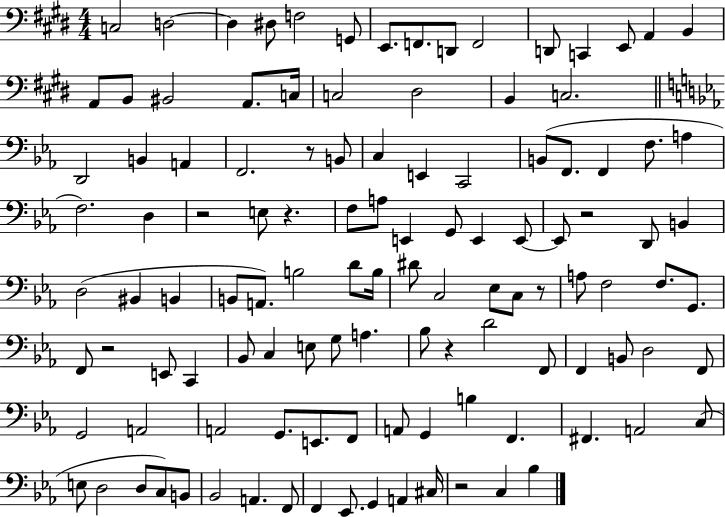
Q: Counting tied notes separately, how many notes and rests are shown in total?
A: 116